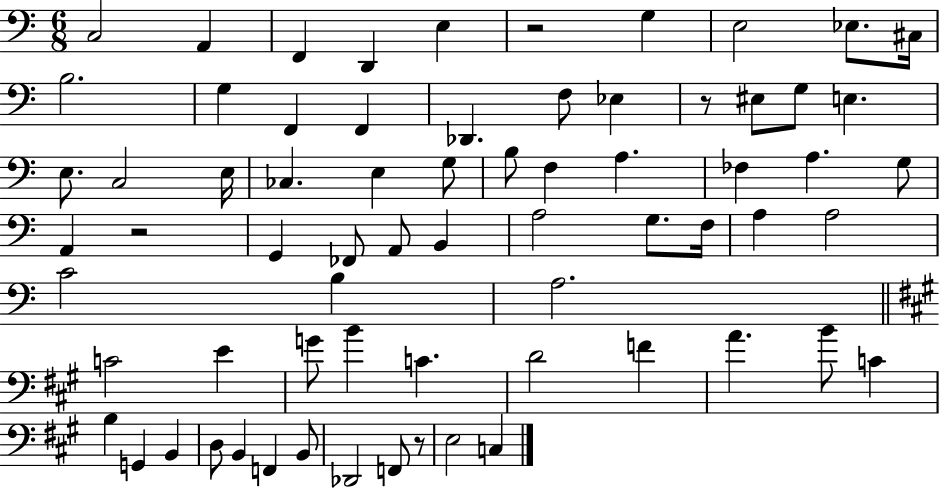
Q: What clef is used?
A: bass